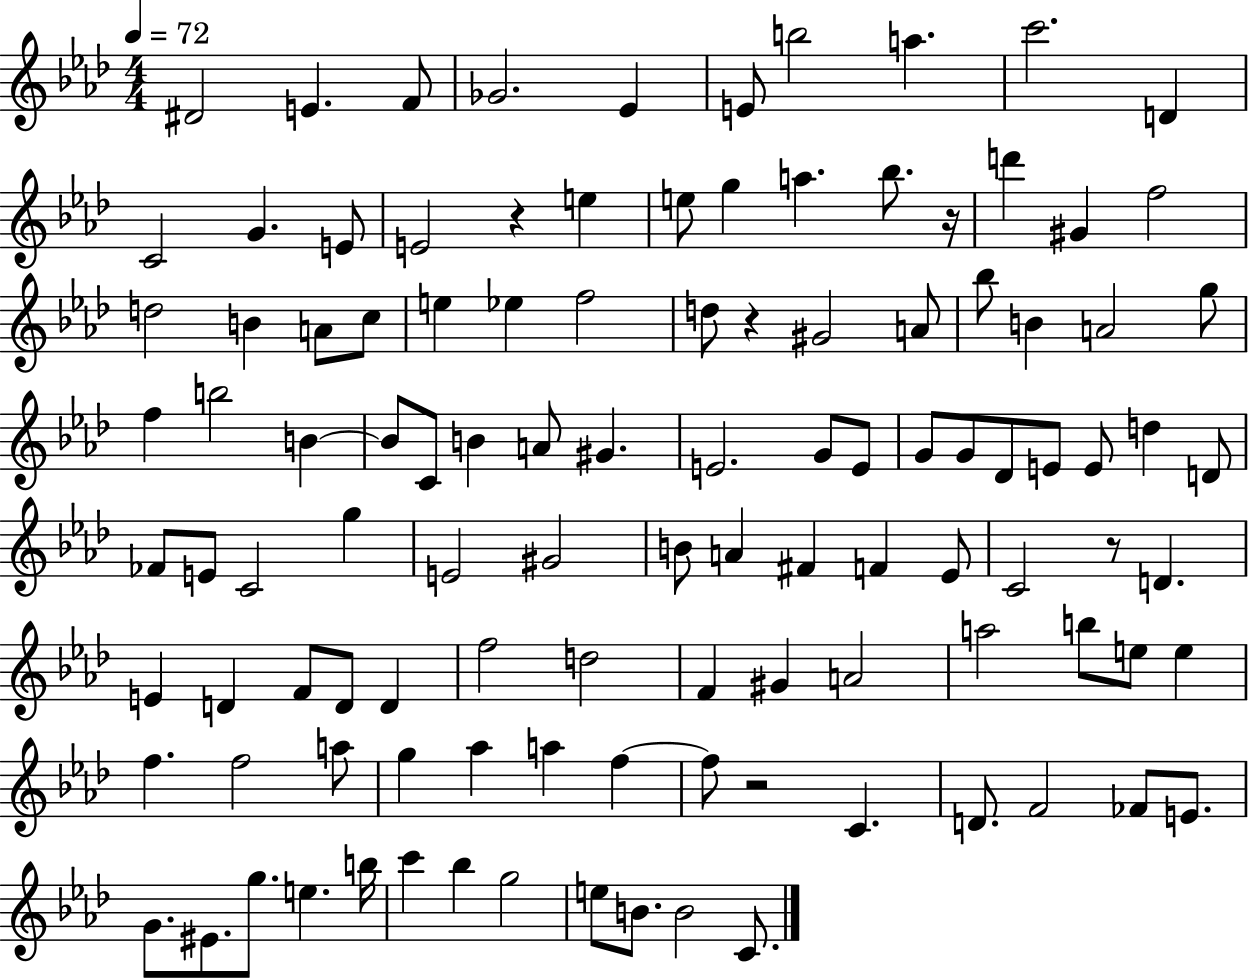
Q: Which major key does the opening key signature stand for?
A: Ab major